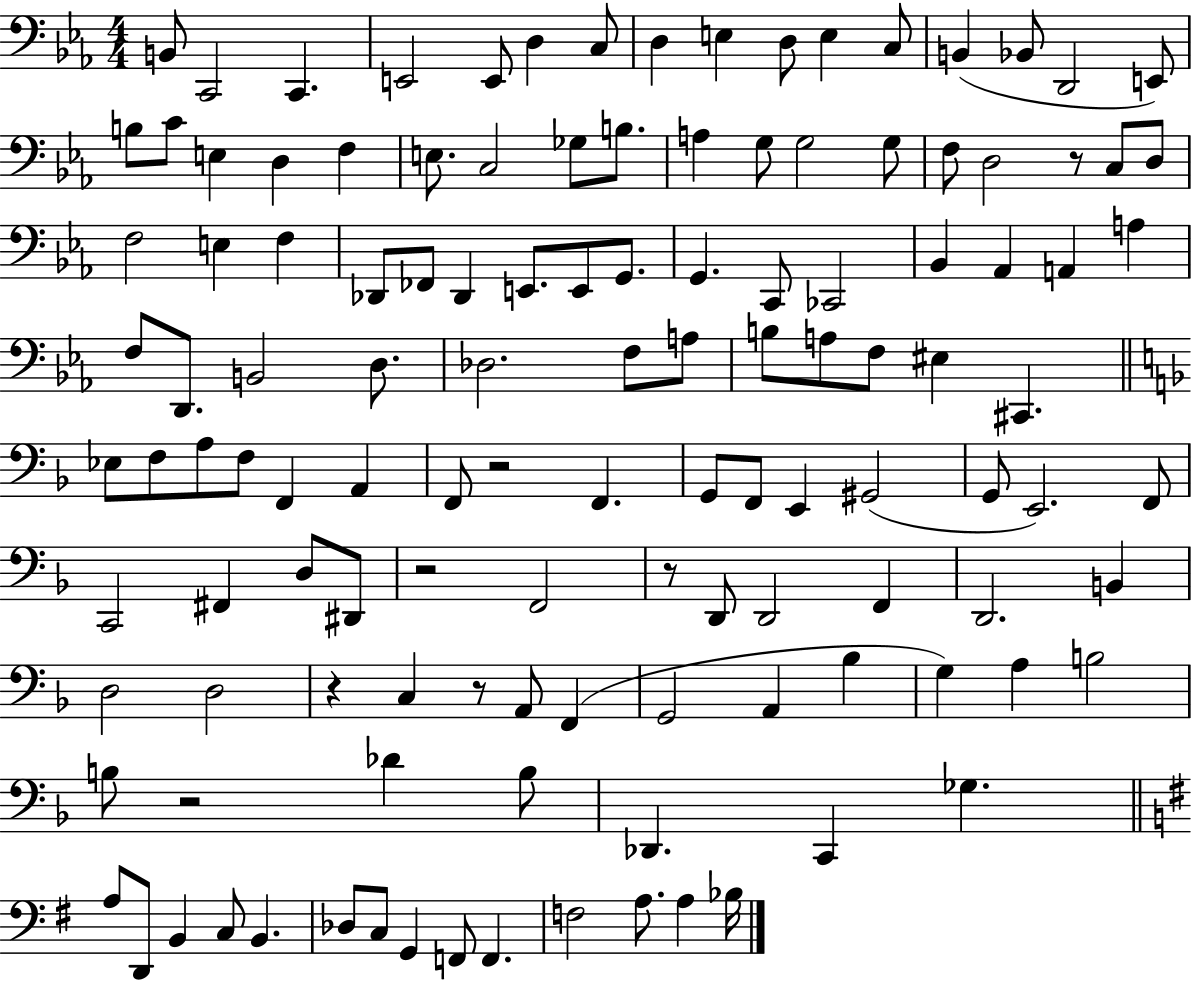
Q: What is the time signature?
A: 4/4